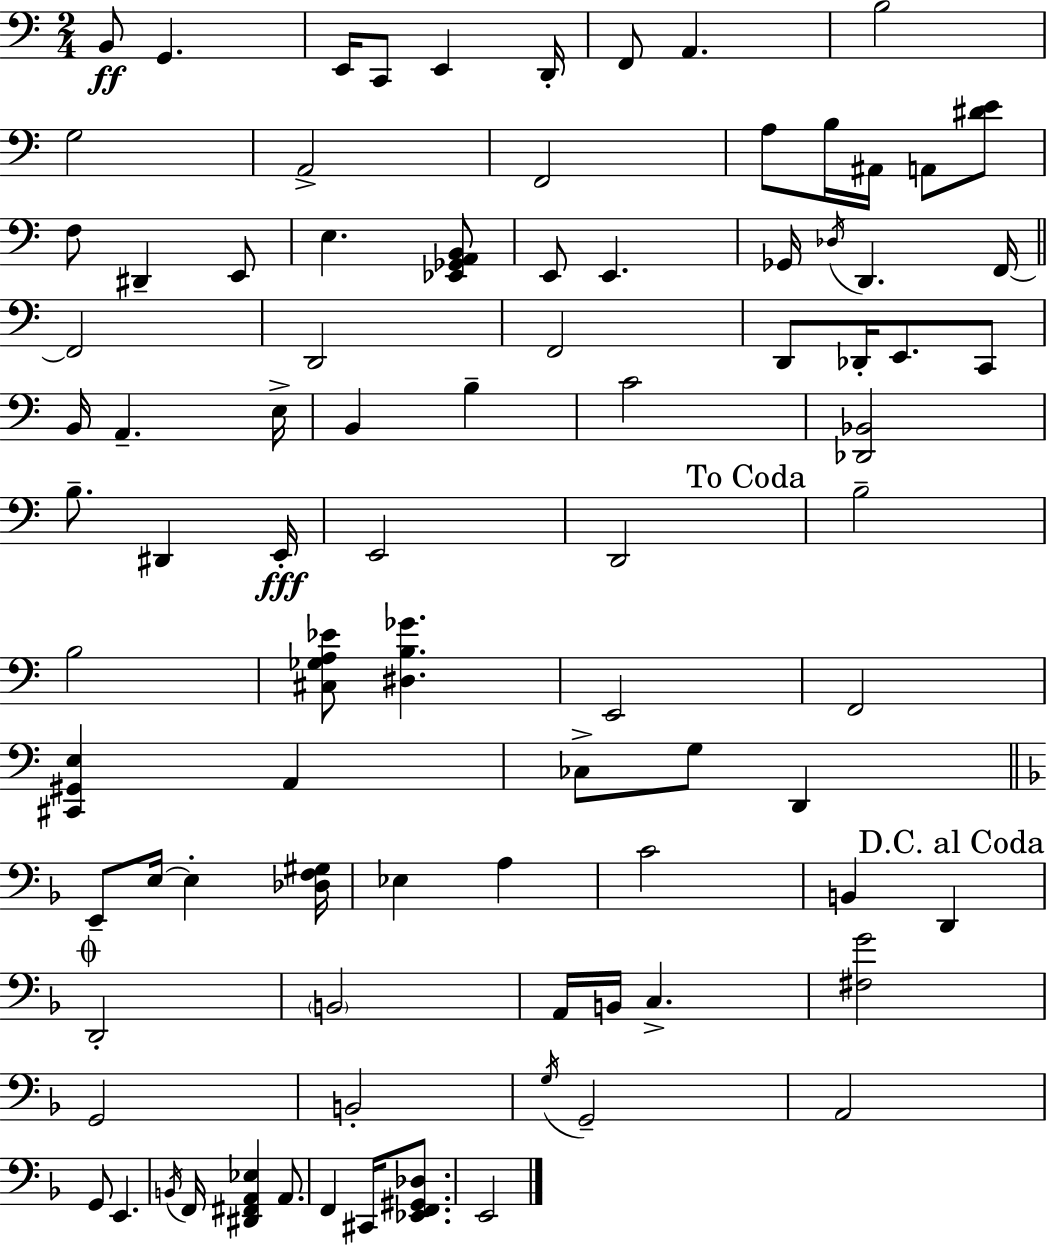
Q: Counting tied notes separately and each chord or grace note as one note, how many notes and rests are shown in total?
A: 88